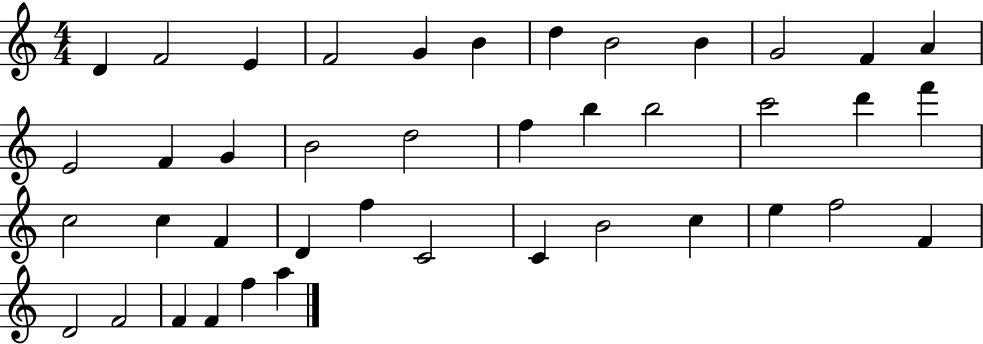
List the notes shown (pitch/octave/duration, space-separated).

D4/q F4/h E4/q F4/h G4/q B4/q D5/q B4/h B4/q G4/h F4/q A4/q E4/h F4/q G4/q B4/h D5/h F5/q B5/q B5/h C6/h D6/q F6/q C5/h C5/q F4/q D4/q F5/q C4/h C4/q B4/h C5/q E5/q F5/h F4/q D4/h F4/h F4/q F4/q F5/q A5/q